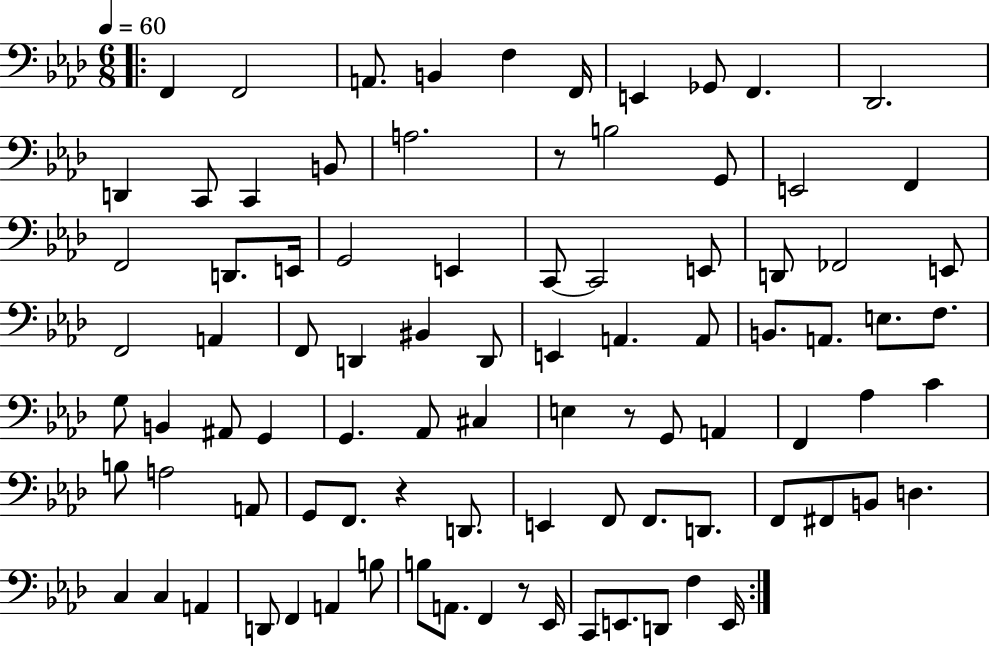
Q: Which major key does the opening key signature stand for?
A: Ab major